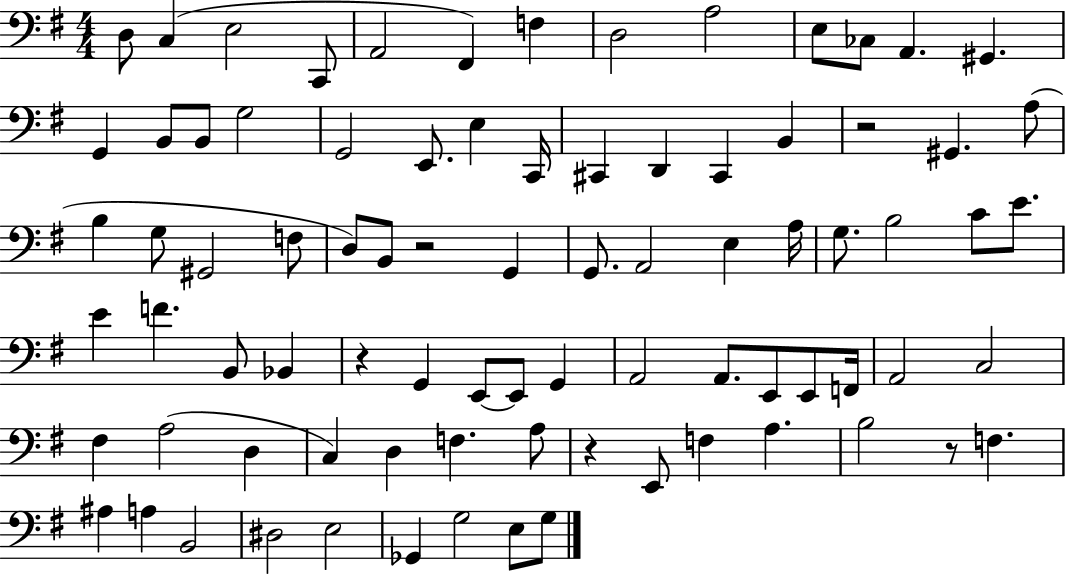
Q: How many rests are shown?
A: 5